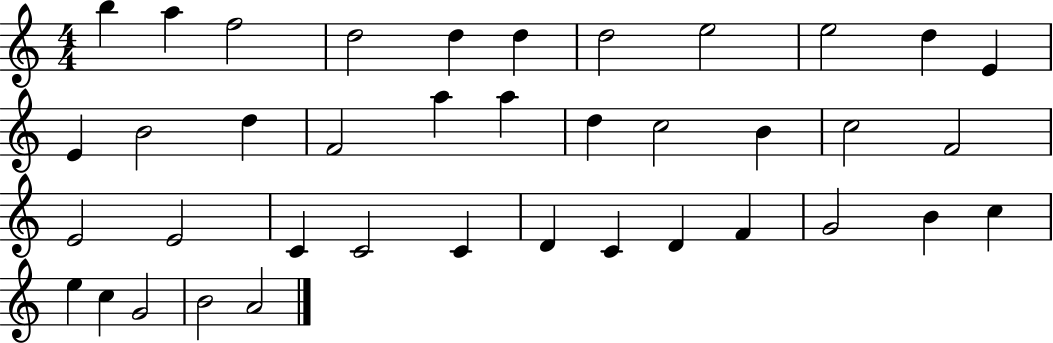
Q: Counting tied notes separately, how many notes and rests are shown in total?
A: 39